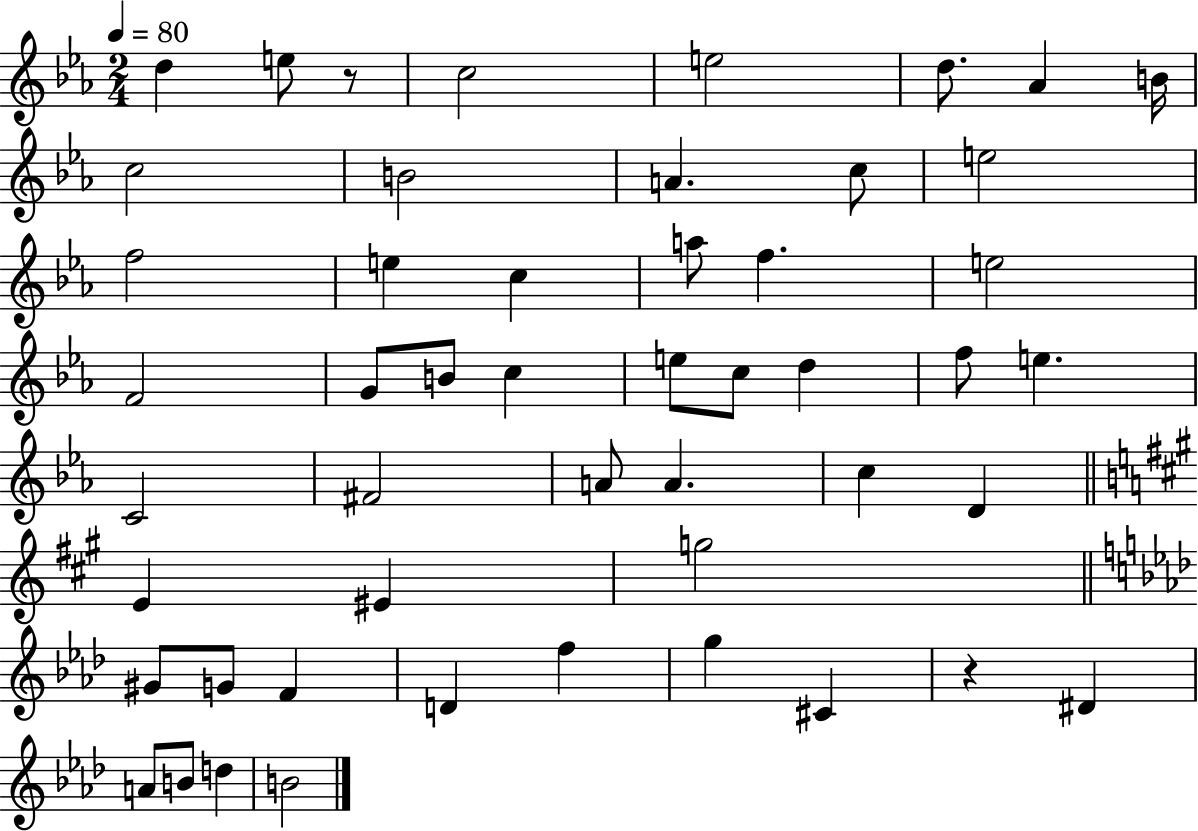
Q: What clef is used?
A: treble